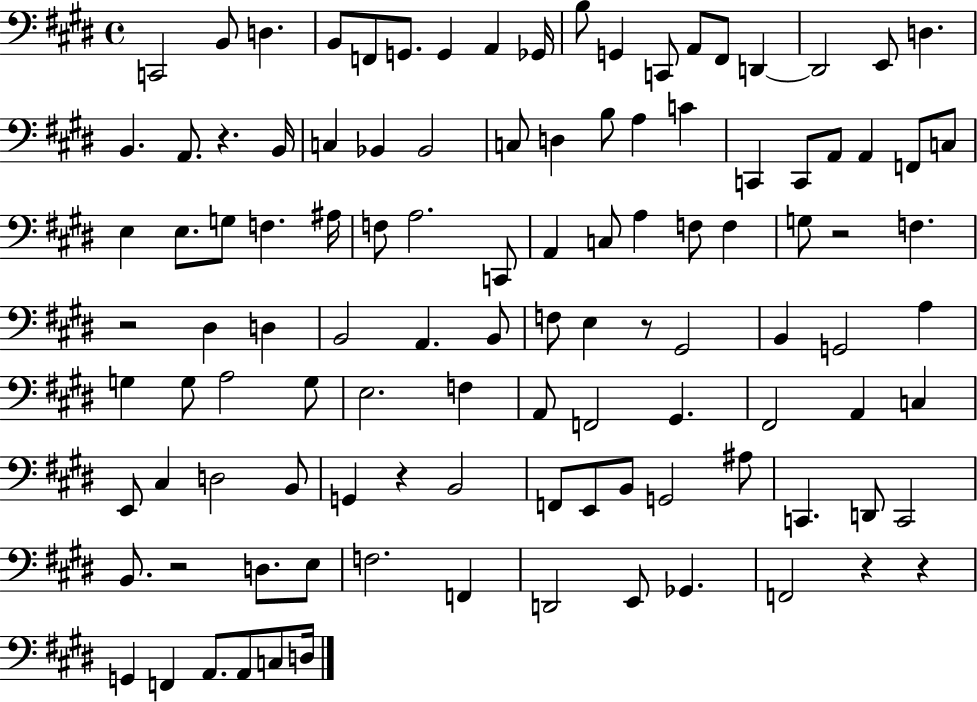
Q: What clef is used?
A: bass